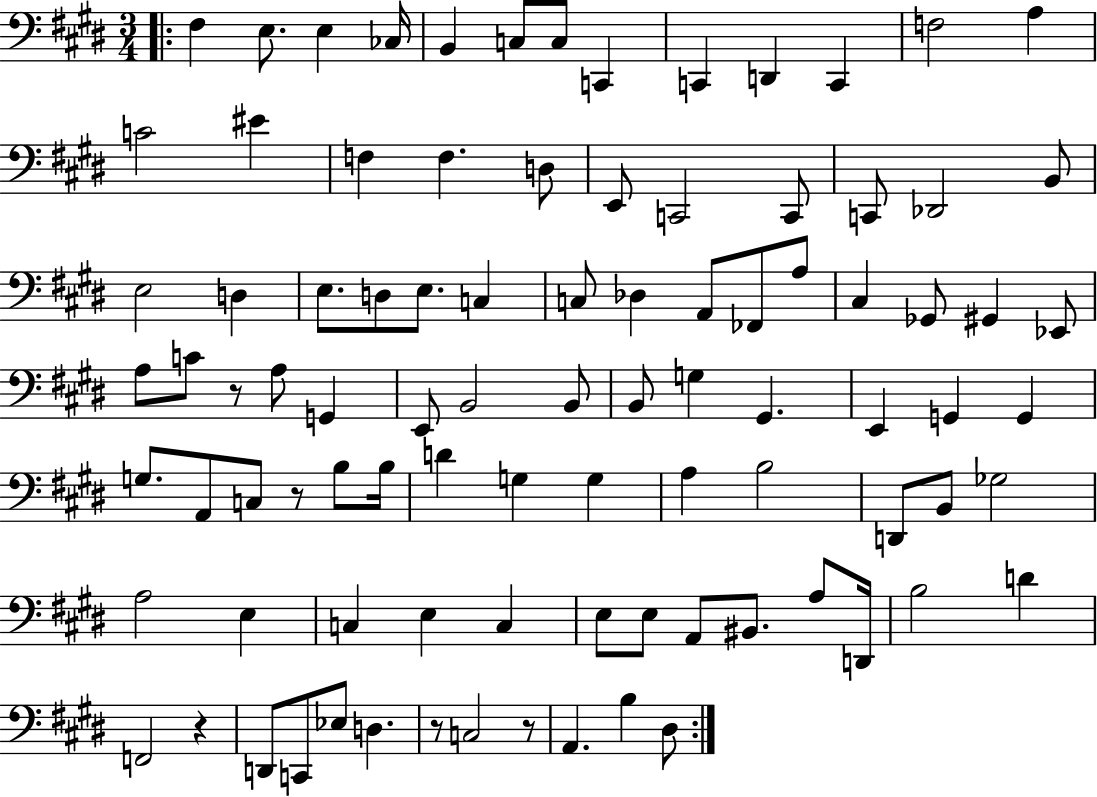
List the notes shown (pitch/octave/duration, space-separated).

F#3/q E3/e. E3/q Cb3/s B2/q C3/e C3/e C2/q C2/q D2/q C2/q F3/h A3/q C4/h E#4/q F3/q F3/q. D3/e E2/e C2/h C2/e C2/e Db2/h B2/e E3/h D3/q E3/e. D3/e E3/e. C3/q C3/e Db3/q A2/e Fb2/e A3/e C#3/q Gb2/e G#2/q Eb2/e A3/e C4/e R/e A3/e G2/q E2/e B2/h B2/e B2/e G3/q G#2/q. E2/q G2/q G2/q G3/e. A2/e C3/e R/e B3/e B3/s D4/q G3/q G3/q A3/q B3/h D2/e B2/e Gb3/h A3/h E3/q C3/q E3/q C3/q E3/e E3/e A2/e B#2/e. A3/e D2/s B3/h D4/q F2/h R/q D2/e C2/e Eb3/e D3/q. R/e C3/h R/e A2/q. B3/q D#3/e